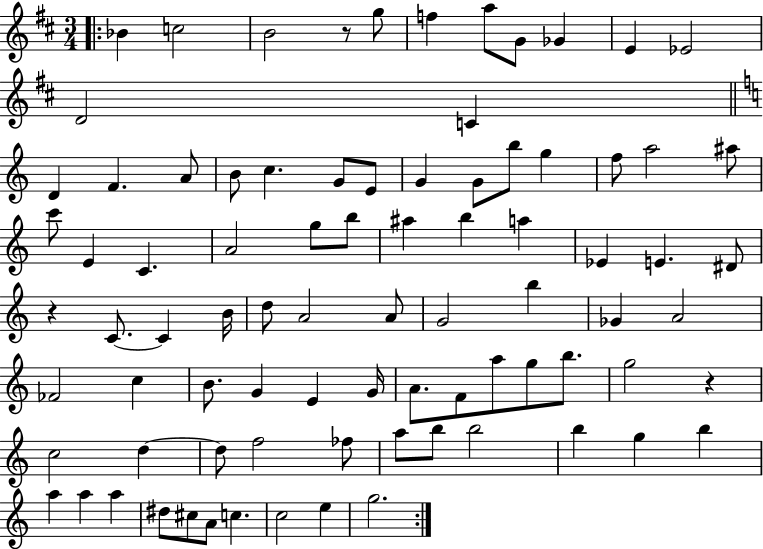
{
  \clef treble
  \numericTimeSignature
  \time 3/4
  \key d \major
  \repeat volta 2 { \bar ".|:" bes'4 c''2 | b'2 r8 g''8 | f''4 a''8 g'8 ges'4 | e'4 ees'2 | \break d'2 c'4 | \bar "||" \break \key a \minor d'4 f'4. a'8 | b'8 c''4. g'8 e'8 | g'4 g'8 b''8 g''4 | f''8 a''2 ais''8 | \break c'''8 e'4 c'4. | a'2 g''8 b''8 | ais''4 b''4 a''4 | ees'4 e'4. dis'8 | \break r4 c'8.~ c'4 b'16 | d''8 a'2 a'8 | g'2 b''4 | ges'4 a'2 | \break fes'2 c''4 | b'8. g'4 e'4 g'16 | a'8. f'8 a''8 g''8 b''8. | g''2 r4 | \break c''2 d''4~ | d''8 f''2 fes''8 | a''8 b''8 b''2 | b''4 g''4 b''4 | \break a''4 a''4 a''4 | dis''8 cis''8 a'8 c''4. | c''2 e''4 | g''2. | \break }
}